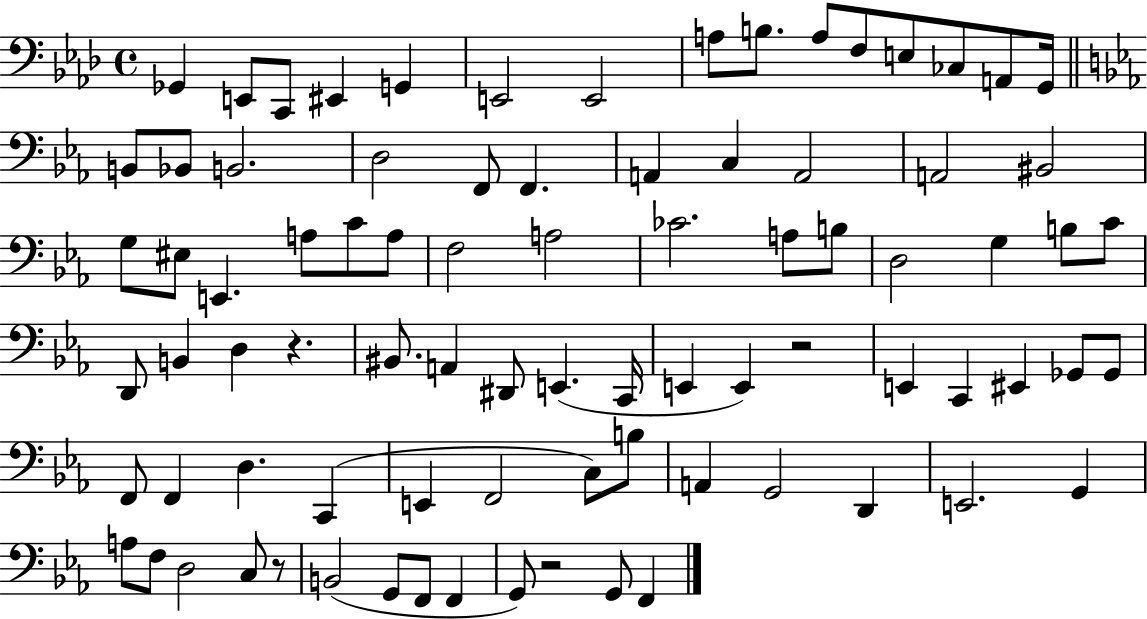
{
  \clef bass
  \time 4/4
  \defaultTimeSignature
  \key aes \major
  ges,4 e,8 c,8 eis,4 g,4 | e,2 e,2 | a8 b8. a8 f8 e8 ces8 a,8 g,16 | \bar "||" \break \key ees \major b,8 bes,8 b,2. | d2 f,8 f,4. | a,4 c4 a,2 | a,2 bis,2 | \break g8 eis8 e,4. a8 c'8 a8 | f2 a2 | ces'2. a8 b8 | d2 g4 b8 c'8 | \break d,8 b,4 d4 r4. | bis,8. a,4 dis,8 e,4.( c,16 | e,4 e,4) r2 | e,4 c,4 eis,4 ges,8 ges,8 | \break f,8 f,4 d4. c,4( | e,4 f,2 c8) b8 | a,4 g,2 d,4 | e,2. g,4 | \break a8 f8 d2 c8 r8 | b,2( g,8 f,8 f,4 | g,8) r2 g,8 f,4 | \bar "|."
}